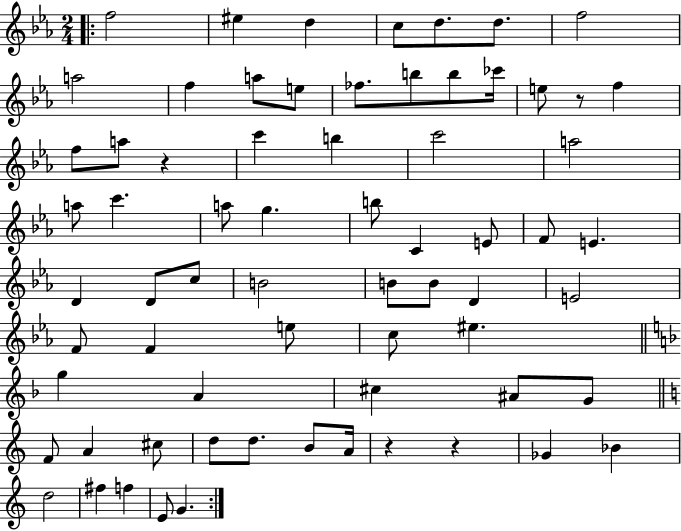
F5/h E#5/q D5/q C5/e D5/e. D5/e. F5/h A5/h F5/q A5/e E5/e Fb5/e. B5/e B5/e Cb6/s E5/e R/e F5/q F5/e A5/e R/q C6/q B5/q C6/h A5/h A5/e C6/q. A5/e G5/q. B5/e C4/q E4/e F4/e E4/q. D4/q D4/e C5/e B4/h B4/e B4/e D4/q E4/h F4/e F4/q E5/e C5/e E#5/q. G5/q A4/q C#5/q A#4/e G4/e F4/e A4/q C#5/e D5/e D5/e. B4/e A4/s R/q R/q Gb4/q Bb4/q D5/h F#5/q F5/q E4/e G4/q.